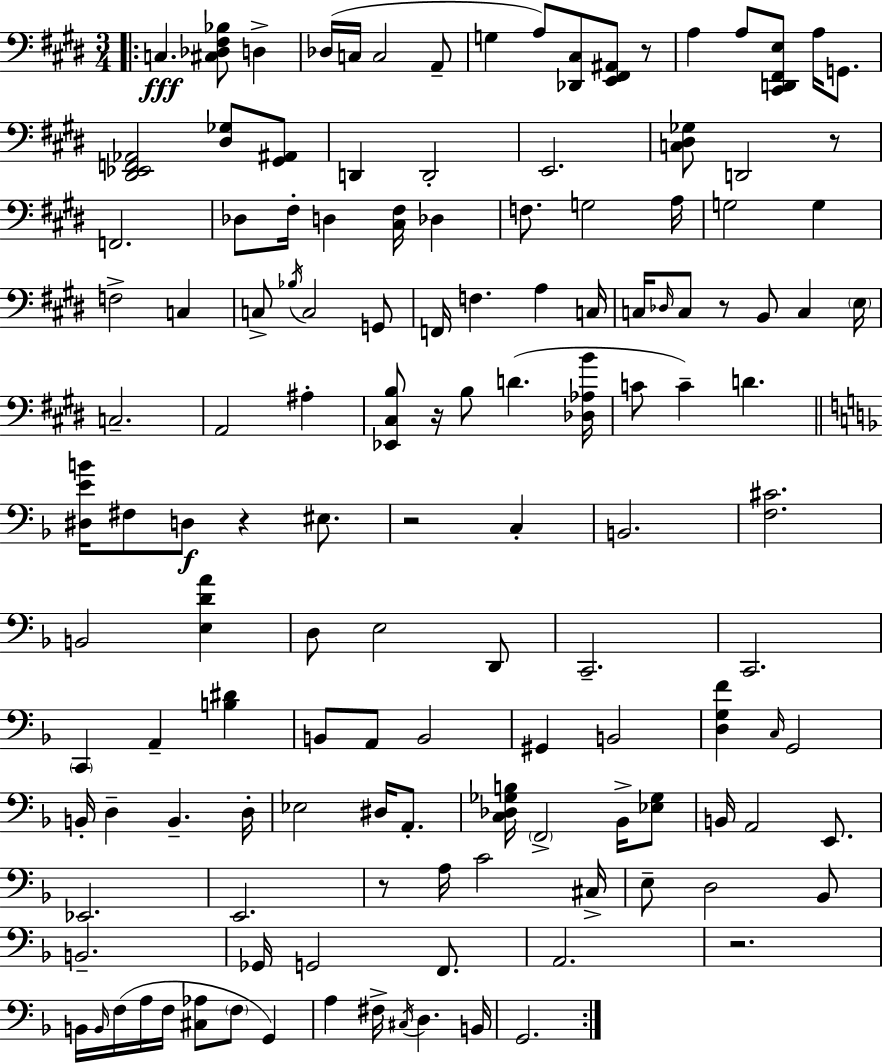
C3/q. [C#3,Db3,F#3,Bb3]/e D3/q Db3/s C3/s C3/h A2/e G3/q A3/e [Db2,C#3]/e [E2,F#2,A#2]/e R/e A3/q A3/e [C#2,D2,F#2,E3]/e A3/s G2/e. [D#2,Eb2,F2,Ab2]/h [D#3,Gb3]/e [G#2,A#2]/e D2/q D2/h E2/h. [C3,D#3,Gb3]/e D2/h R/e F2/h. Db3/e F#3/s D3/q [C#3,F#3]/s Db3/q F3/e. G3/h A3/s G3/h G3/q F3/h C3/q C3/e {Bb3/s} C3/h G2/e F2/s F3/q. A3/q C3/s C3/s {Db3/s} C3/e R/e B2/e C3/q E3/s C3/h. A2/h A#3/q [Eb2,C#3,B3]/e R/s B3/e D4/q. [Db3,Ab3,B4]/s C4/e C4/q D4/q. [D#3,E4,B4]/s F#3/e D3/e R/q E#3/e. R/h C3/q B2/h. [F3,C#4]/h. B2/h [E3,D4,A4]/q D3/e E3/h D2/e C2/h. C2/h. C2/q A2/q [B3,D#4]/q B2/e A2/e B2/h G#2/q B2/h [D3,G3,F4]/q {C3/s} G2/h B2/s D3/q B2/q. D3/s Eb3/h D#3/s A2/e. [C3,Db3,Gb3,B3]/s F2/h Bb2/s [Eb3,Gb3]/e B2/s A2/h E2/e. Eb2/h. E2/h. R/e A3/s C4/h C#3/s E3/e D3/h Bb2/e B2/h. Gb2/s G2/h F2/e. A2/h. R/h. B2/s {B2/s} F3/s A3/s F3/s [C#3,Ab3]/e F3/e G2/q A3/q F#3/s {C#3/s} D3/q. B2/s G2/h.